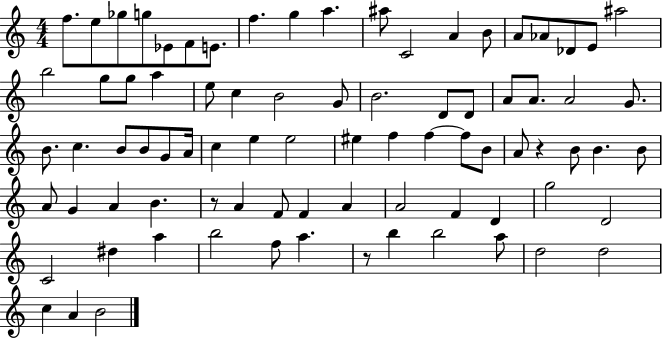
{
  \clef treble
  \numericTimeSignature
  \time 4/4
  \key c \major
  f''8. e''8 ges''8 g''8 ees'8 f'8 e'8. | f''4. g''4 a''4. | ais''8 c'2 a'4 b'8 | a'8 aes'8 des'8 e'8 ais''2 | \break b''2 g''8 g''8 a''4 | e''8 c''4 b'2 g'8 | b'2. d'8 d'8 | a'8 a'8. a'2 g'8. | \break b'8. c''4. b'8 b'8 g'8 a'16 | c''4 e''4 e''2 | eis''4 f''4 f''4~ f''8 b'8 | a'8 r4 b'8 b'4. b'8 | \break a'8 g'4 a'4 b'4. | r8 a'4 f'8 f'4 a'4 | a'2 f'4 d'4 | g''2 d'2 | \break c'2 dis''4 a''4 | b''2 f''8 a''4. | r8 b''4 b''2 a''8 | d''2 d''2 | \break c''4 a'4 b'2 | \bar "|."
}